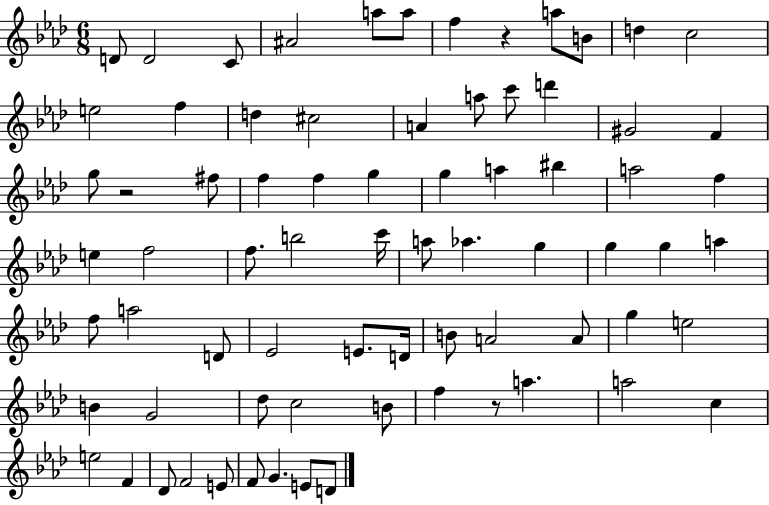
D4/e D4/h C4/e A#4/h A5/e A5/e F5/q R/q A5/e B4/e D5/q C5/h E5/h F5/q D5/q C#5/h A4/q A5/e C6/e D6/q G#4/h F4/q G5/e R/h F#5/e F5/q F5/q G5/q G5/q A5/q B#5/q A5/h F5/q E5/q F5/h F5/e. B5/h C6/s A5/e Ab5/q. G5/q G5/q G5/q A5/q F5/e A5/h D4/e Eb4/h E4/e. D4/s B4/e A4/h A4/e G5/q E5/h B4/q G4/h Db5/e C5/h B4/e F5/q R/e A5/q. A5/h C5/q E5/h F4/q Db4/e F4/h E4/e F4/e G4/q. E4/e D4/e